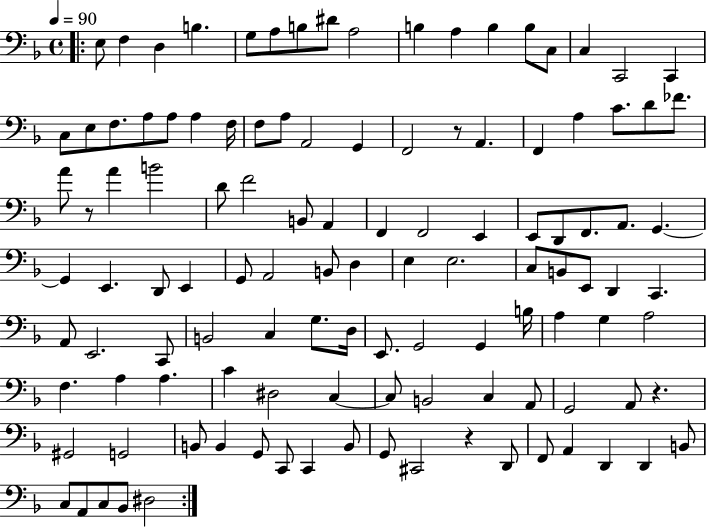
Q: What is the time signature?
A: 4/4